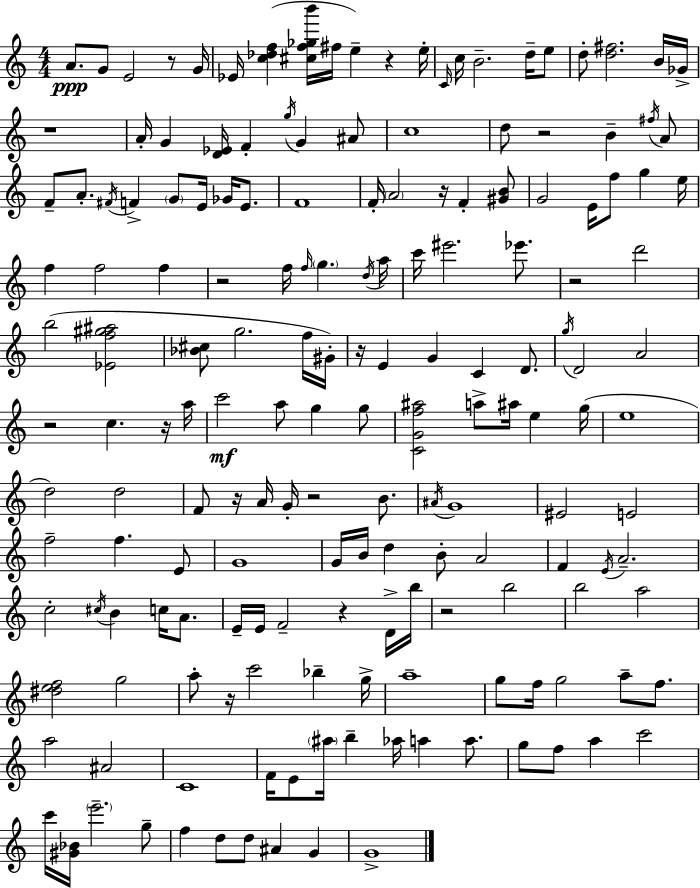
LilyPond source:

{
  \clef treble
  \numericTimeSignature
  \time 4/4
  \key a \minor
  a'8.\ppp g'8 e'2 r8 g'16 | ees'16 <c'' des'' f''>4( <cis'' f'' ges'' b'''>16 fis''16 e''4--) r4 e''16-. | \grace { c'16 } c''16 b'2.-- d''16-- e''8 | d''8-. <d'' fis''>2. b'16 ges'16-> | \break r1 | a'16-. g'4 <d' ees'>16 f'4-. \acciaccatura { g''16 } g'4 ais'8 | c''1 | d''8 r2 b'4-- \acciaccatura { fis''16 } a'8 | \break f'8-- a'8.-. \acciaccatura { fis'16 } f'4-> \parenthesize g'8 e'16 ges'16 e'8. | f'1 | f'16-. \parenthesize a'2 r16 f'4-. <gis' b'>8 | g'2 e'16 f''8 g''4 e''16 | \break f''4 f''2 f''4 | r2 f''16 \grace { f''16 } \parenthesize g''4. \acciaccatura { d''16 } a''16 | c'''16 eis'''2. ees'''8. | r2 d'''2 | \break b''2( <ees' f'' gis'' ais''>2 | <bes' cis''>8 g''2. f''16 gis'16-.) | r16 e'4 g'4 c'4 d'8. | \acciaccatura { g''16 } d'2 a'2 | \break r2 c''4. r16 a''16 | c'''2\mf a''8 g''4 g''8 | <c' g' f'' ais''>2 a''8-> ais''16 e''4 g''16( | e''1 | \break d''2) d''2 | f'8 r16 a'16 g'16-. r2 b'8. | \acciaccatura { ais'16 } g'1 | eis'2 e'2 | \break f''2-- f''4. e'8 | g'1 | g'16 b'16 d''4 b'8-. a'2 | f'4 \acciaccatura { e'16 } a'2.-- | \break c''2-. \acciaccatura { cis''16 } b'4 c''16 a'8. | e'16-- e'16 f'2-- r4 d'16-> b''16 | r2 b''2 | b''2 a''2 | \break <dis'' e'' f''>2 g''2 | a''8-. r16 c'''2 bes''4-- g''16-> | a''1-- | g''8 f''16 g''2 a''8-- f''8. | \break a''2 ais'2 | c'1 | f'16 e'8 \parenthesize ais''16 b''4-- aes''16 a''4 a''8. | g''8 f''8 a''4 c'''2 | \break c'''16 <gis' bes'>16 \parenthesize e'''2.-- g''8-- | f''4 d''8 d''8 ais'4 g'4 | g'1-> | \bar "|."
}